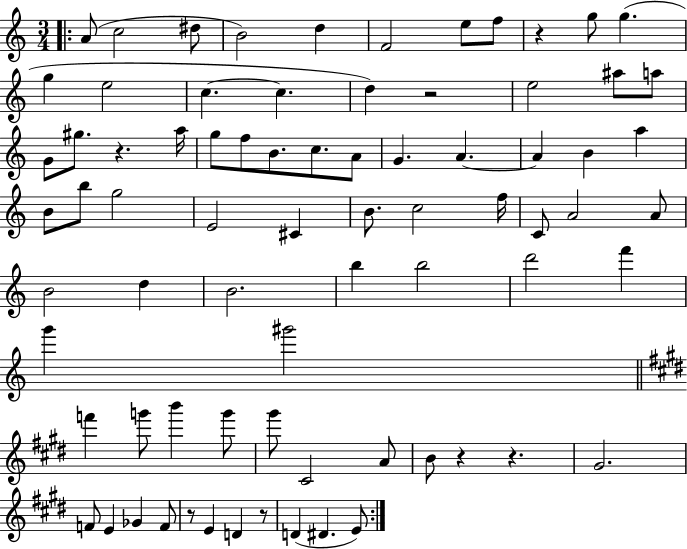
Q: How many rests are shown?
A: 7